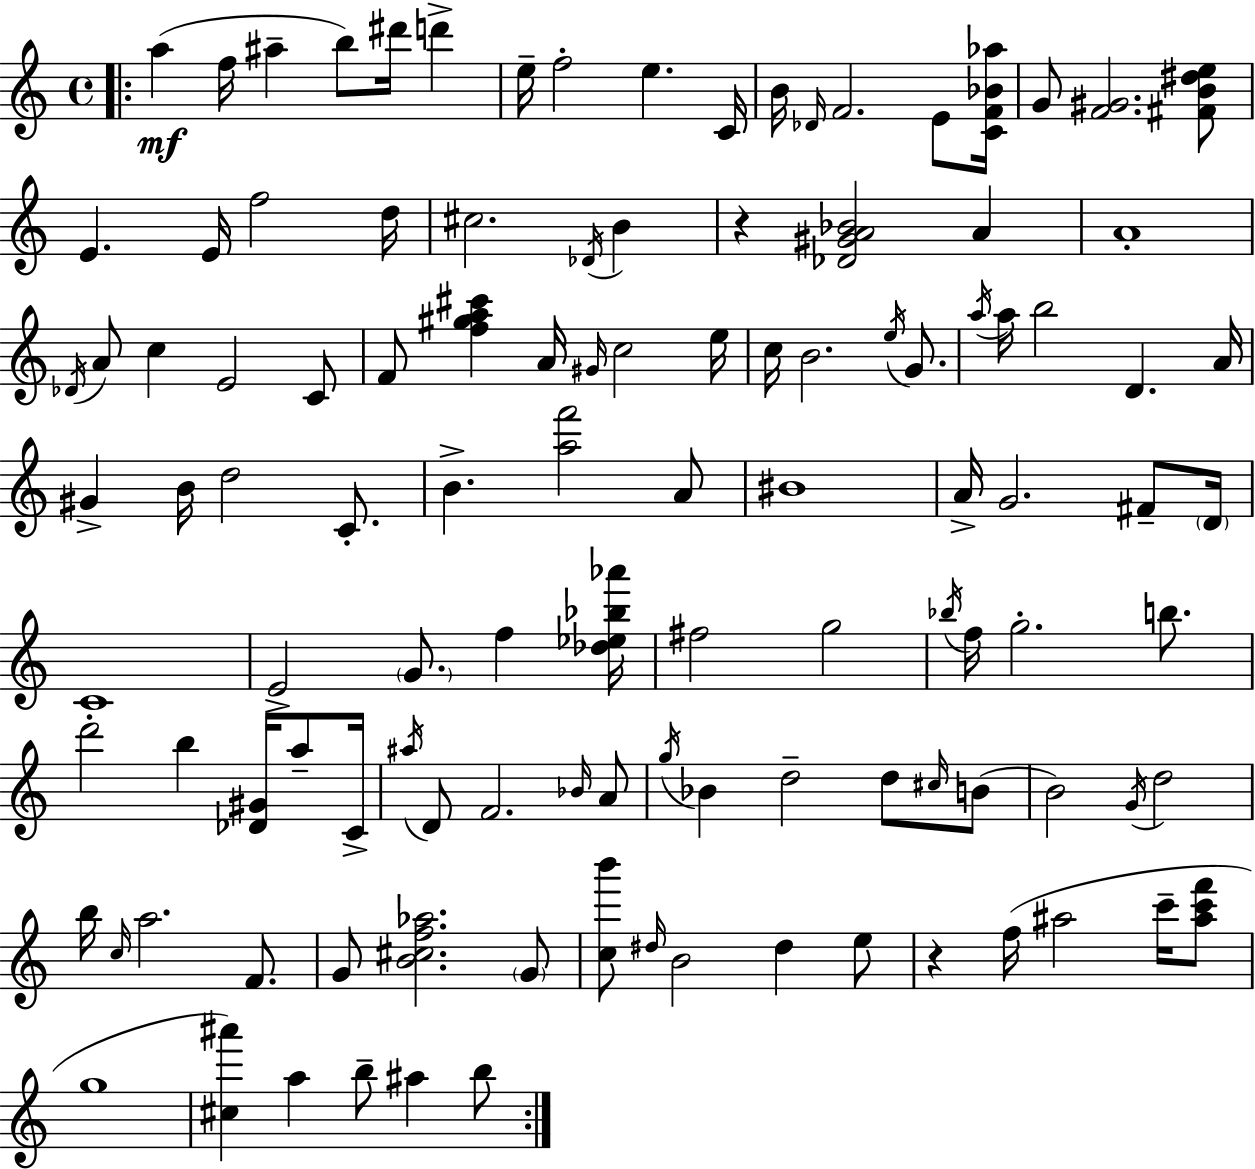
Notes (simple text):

A5/q F5/s A#5/q B5/e D#6/s D6/q E5/s F5/h E5/q. C4/s B4/s {Db4/s} F4/h. E4/e [C4,F4,Bb4,Ab5]/s G4/e [F4,G#4]/h. [F#4,B4,D#5,E5]/e E4/q. E4/s F5/h D5/s C#5/h. {Db4/s} B4/q R/q [Db4,G#4,A4,Bb4]/h A4/q A4/w {Db4/s} A4/e C5/q E4/h C4/e F4/e [F5,G#5,A5,C#6]/q A4/s {G#4/s} C5/h E5/s C5/s B4/h. {E5/s} G4/e. {A5/s} A5/s B5/h D4/q. A4/s G#4/q B4/s D5/h C4/e. B4/q. [A5,F6]/h A4/e B#4/w A4/s G4/h. F#4/e D4/s C4/w E4/h G4/e. F5/q [Db5,Eb5,Bb5,Ab6]/s F#5/h G5/h {Bb5/s} F5/s G5/h. B5/e. D6/h B5/q [Db4,G#4]/s A5/e C4/s {A#5/s} D4/e F4/h. {Bb4/s} A4/e {G5/s} Bb4/q D5/h D5/e {C#5/s} B4/e B4/h {G4/s} D5/h B5/s {C5/s} A5/h. F4/e. G4/e [B4,C#5,F5,Ab5]/h. G4/e [C5,B6]/e {D#5/s} B4/h D#5/q E5/e R/q F5/s A#5/h C6/s [A#5,C6,F6]/e G5/w [C#5,A#6]/q A5/q B5/e A#5/q B5/e